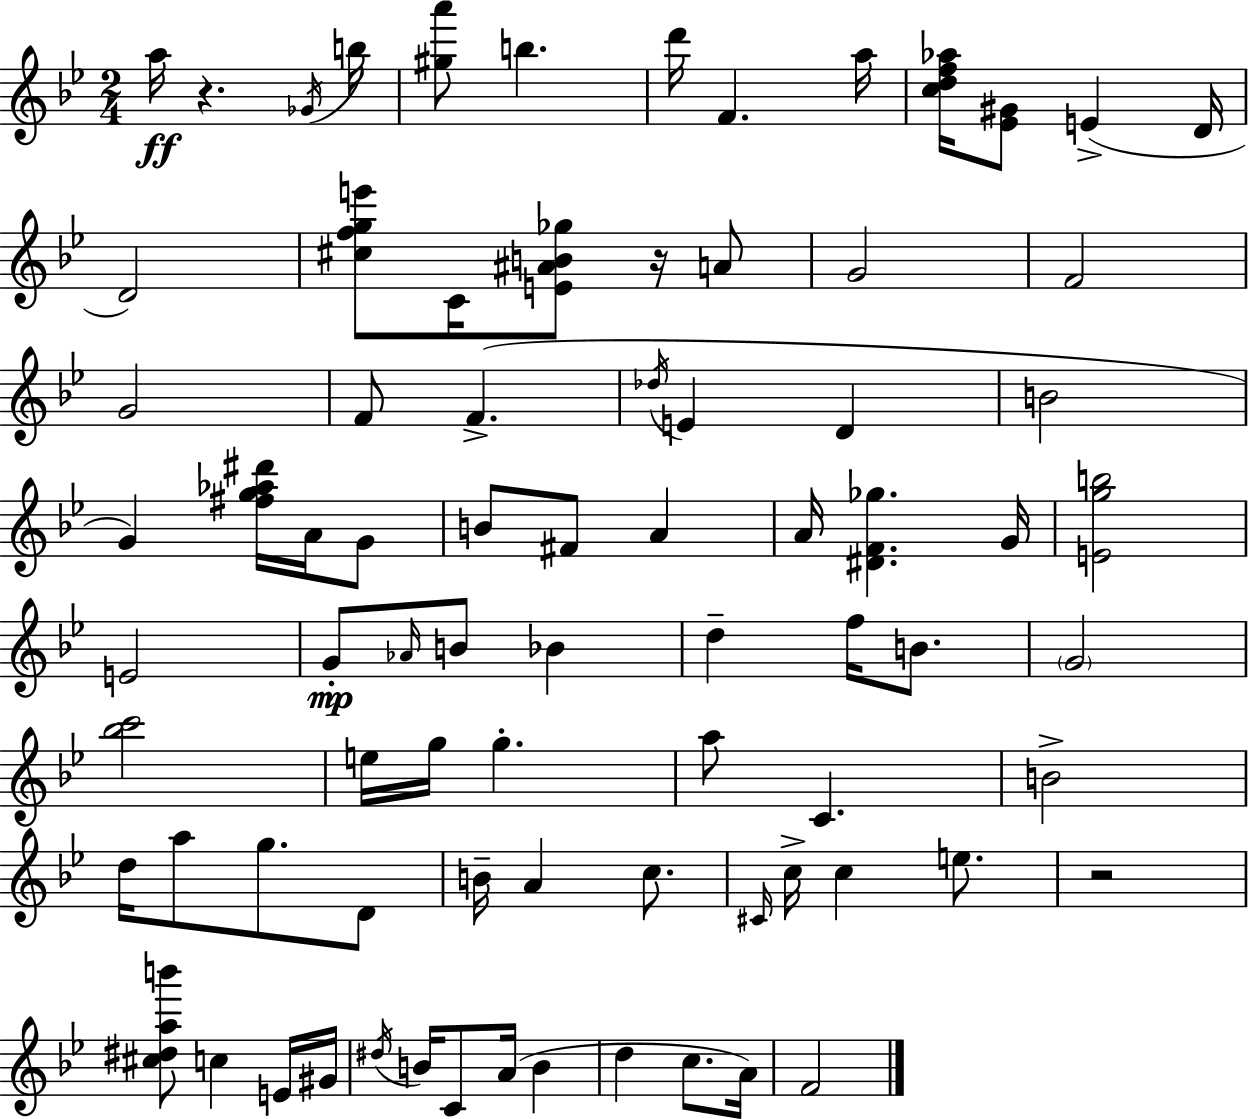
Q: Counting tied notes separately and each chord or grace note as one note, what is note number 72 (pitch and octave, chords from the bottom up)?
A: A4